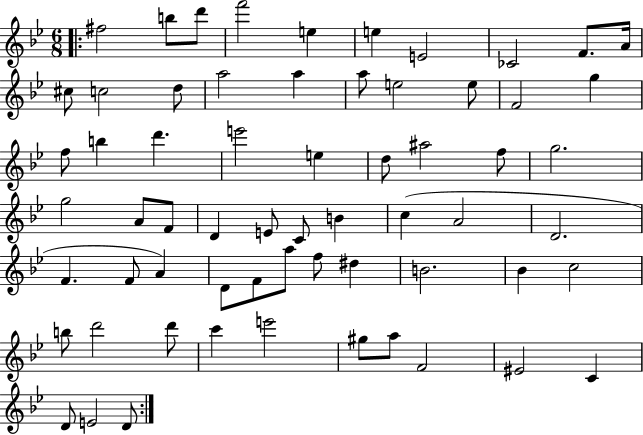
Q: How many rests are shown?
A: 0